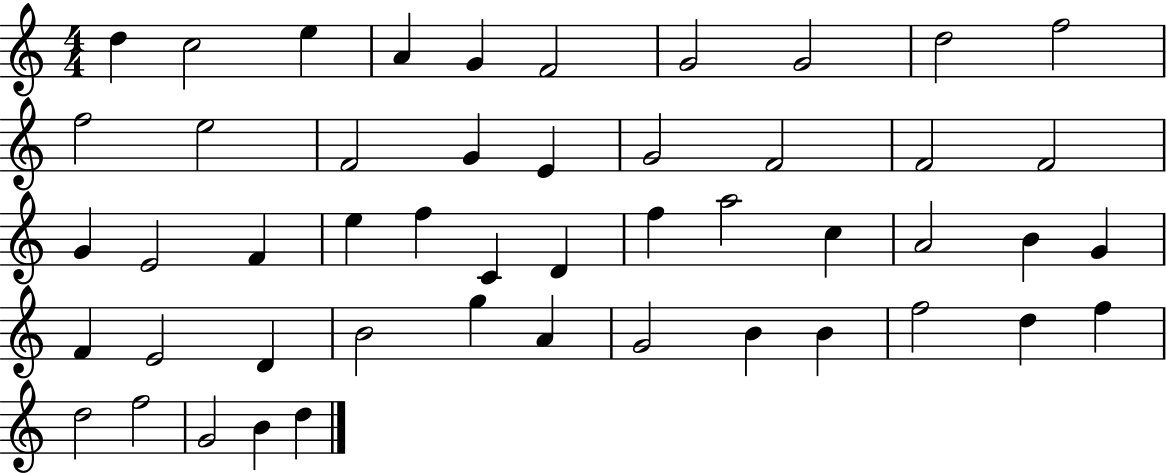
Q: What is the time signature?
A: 4/4